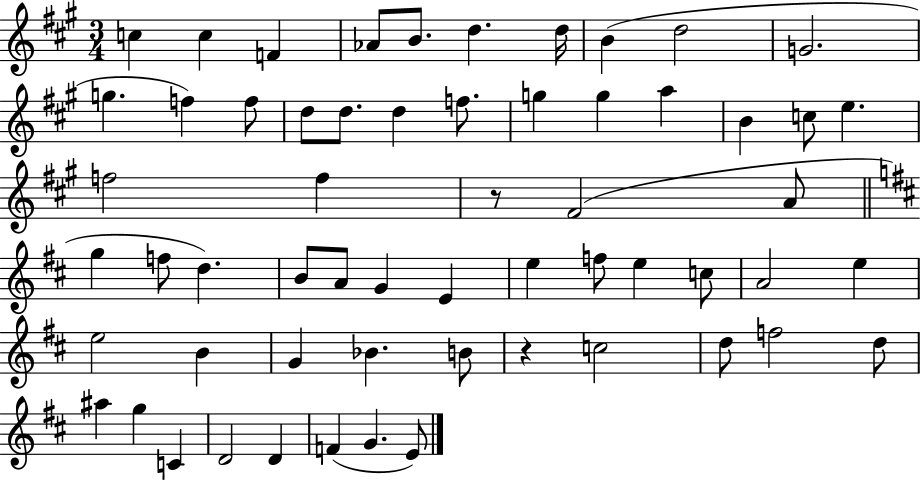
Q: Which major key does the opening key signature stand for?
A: A major